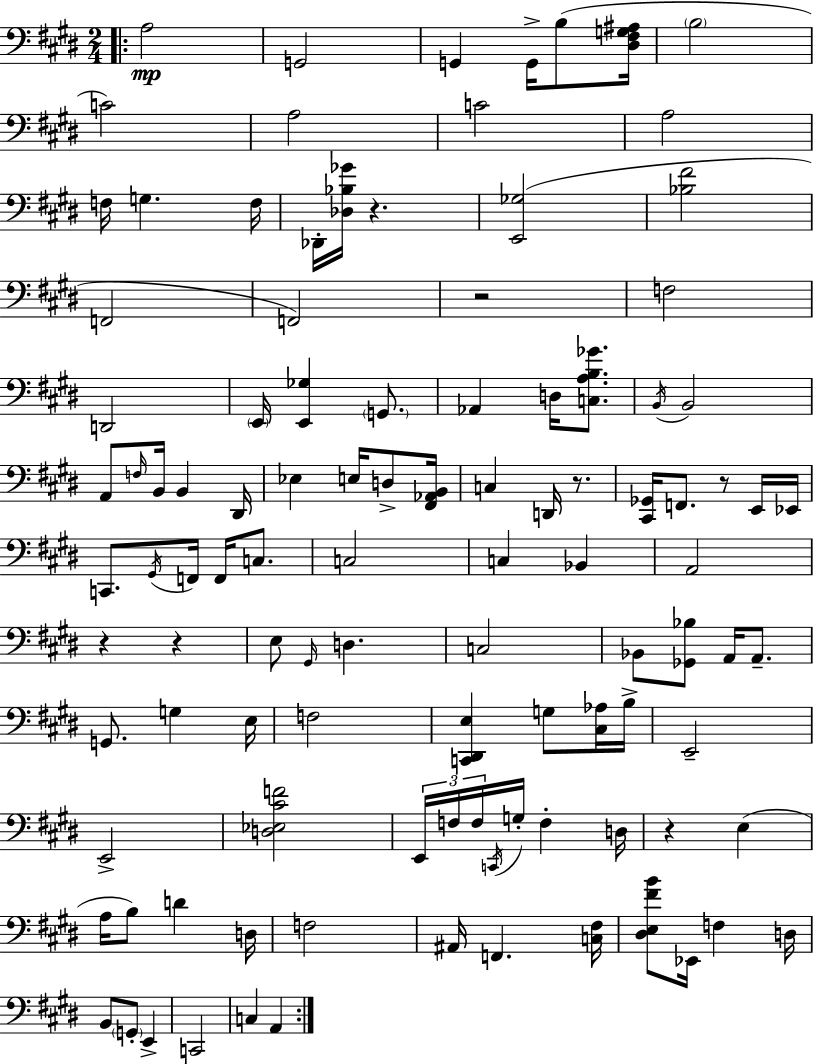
X:1
T:
M:2/4
L:1/8
K:E clef=bass
|: !mp!A,4 | =G,,4 | =G,,2 !accent!=G,,/2 (B, [D,F,=G,^A,]/2 | B,4 |
=C4) | A,4 | =C4 | A,4 |
=F,/2 =G,3 =F,/2 | ._D,,/2 [_D,_B,_G]/2 z3 | ([E,,_G,]4 | [_B,F]4 |
=F,,4 | =F,,4) | z4 | =F,4 |
=D,,4 | E,,/2 [E,,_G,]2 =G,,3/2 | _A,,2 =D,/2 [=C,=A,B,_G]3/2 | {/B,,/2} B,,4 |
A,, {=F,/2} B,,/2 B,,2 D,,/2 | _E,2 =E,/2 !accent!=D, [F,,_A,,B,,]/2 | =C,2 =D,,/2 z3/2 | [C,,_G,,]/2 =F,,3/2 z E,,/2 _E,,/2 |
=C,,3/2 {/G,,/2} =F,,/2 =F,,/2 =C,3/2 | =C,4 | =C,2 _B,,2 | A,,4 |
z2 z2 | E, {G,,/2} =D,3 | =C,4 | _B,, [_G,,_B,] A,,/2 !tenuto!A,,3/2 |
=G,,3/2 =G,2 E,/2 | =F,4 | [=C,,D,,E,]2 =G, [^C,_A,]/2 !accent!B,/2 | !tenuto!E,,4 |
!accent!E,,4 | [=D,_E,C=F]4 | (3E,,/2 =F,/2 =F,/2 {/=C,,/2} .=G,/2 .=F,2 =D,/2 | z2 (E,2 |
A,/2 B,) =D2 =D,/2 | =F,4 | ^A,,/2 =F,,3 [=C,^F,]/2 | [D,E,FB] _E,,/2 =F,2 =D,/2 |
B,, .=G,, !accent!E,,2 | =C,,4 | =C,2 A,,2 :|